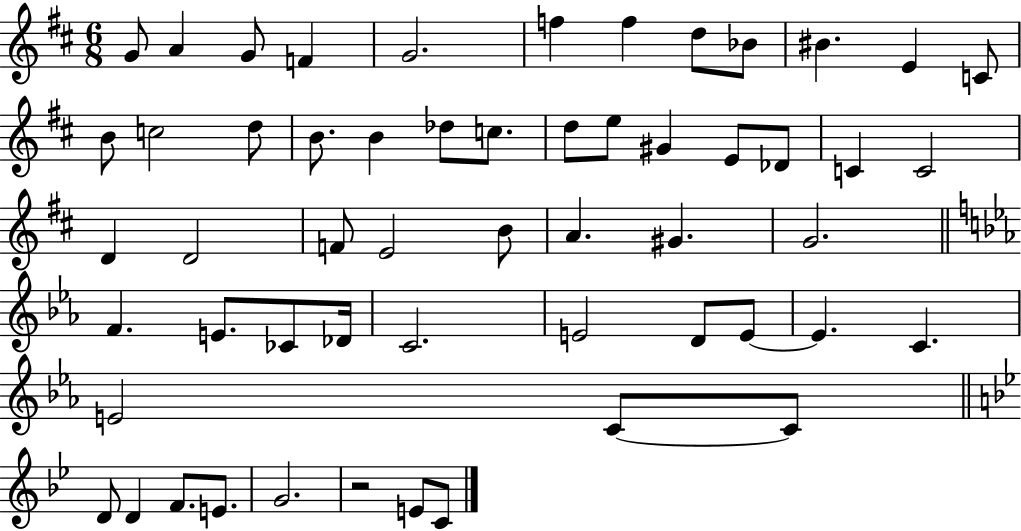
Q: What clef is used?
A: treble